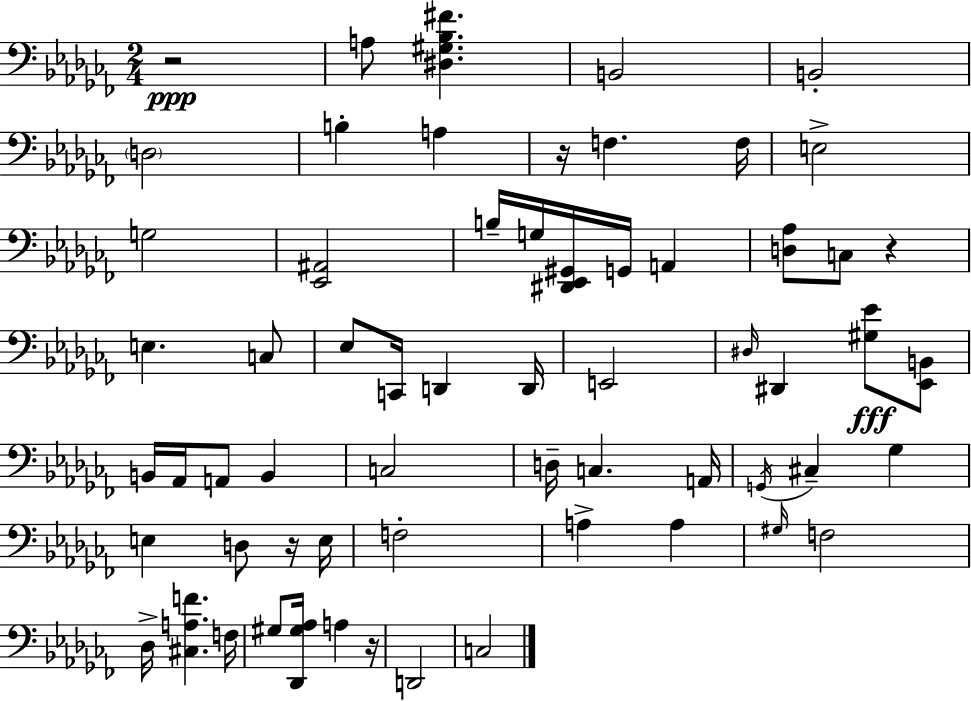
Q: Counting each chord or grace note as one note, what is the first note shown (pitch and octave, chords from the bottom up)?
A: A3